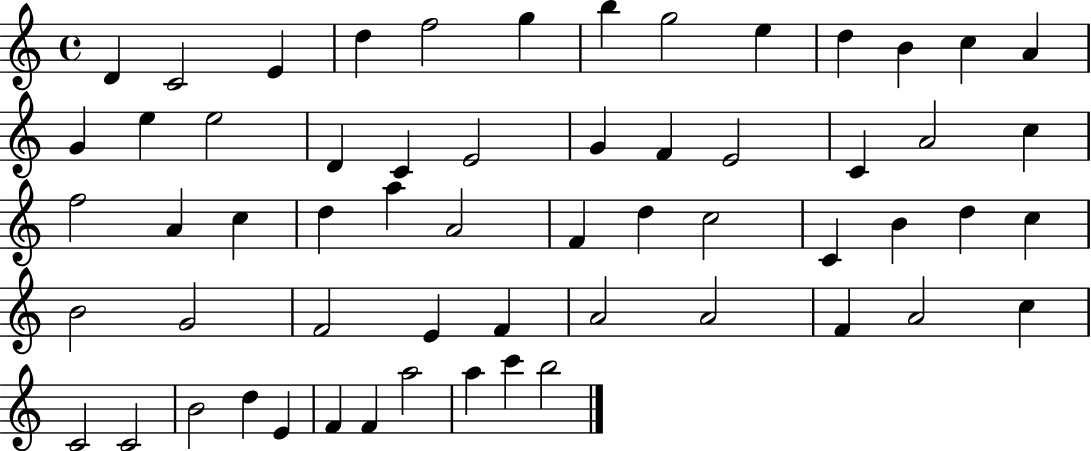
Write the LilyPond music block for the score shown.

{
  \clef treble
  \time 4/4
  \defaultTimeSignature
  \key c \major
  d'4 c'2 e'4 | d''4 f''2 g''4 | b''4 g''2 e''4 | d''4 b'4 c''4 a'4 | \break g'4 e''4 e''2 | d'4 c'4 e'2 | g'4 f'4 e'2 | c'4 a'2 c''4 | \break f''2 a'4 c''4 | d''4 a''4 a'2 | f'4 d''4 c''2 | c'4 b'4 d''4 c''4 | \break b'2 g'2 | f'2 e'4 f'4 | a'2 a'2 | f'4 a'2 c''4 | \break c'2 c'2 | b'2 d''4 e'4 | f'4 f'4 a''2 | a''4 c'''4 b''2 | \break \bar "|."
}